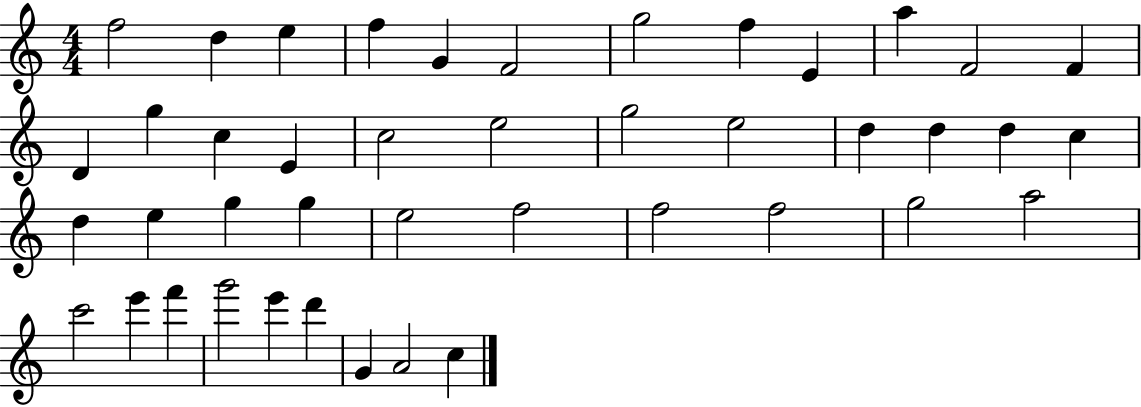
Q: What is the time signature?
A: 4/4